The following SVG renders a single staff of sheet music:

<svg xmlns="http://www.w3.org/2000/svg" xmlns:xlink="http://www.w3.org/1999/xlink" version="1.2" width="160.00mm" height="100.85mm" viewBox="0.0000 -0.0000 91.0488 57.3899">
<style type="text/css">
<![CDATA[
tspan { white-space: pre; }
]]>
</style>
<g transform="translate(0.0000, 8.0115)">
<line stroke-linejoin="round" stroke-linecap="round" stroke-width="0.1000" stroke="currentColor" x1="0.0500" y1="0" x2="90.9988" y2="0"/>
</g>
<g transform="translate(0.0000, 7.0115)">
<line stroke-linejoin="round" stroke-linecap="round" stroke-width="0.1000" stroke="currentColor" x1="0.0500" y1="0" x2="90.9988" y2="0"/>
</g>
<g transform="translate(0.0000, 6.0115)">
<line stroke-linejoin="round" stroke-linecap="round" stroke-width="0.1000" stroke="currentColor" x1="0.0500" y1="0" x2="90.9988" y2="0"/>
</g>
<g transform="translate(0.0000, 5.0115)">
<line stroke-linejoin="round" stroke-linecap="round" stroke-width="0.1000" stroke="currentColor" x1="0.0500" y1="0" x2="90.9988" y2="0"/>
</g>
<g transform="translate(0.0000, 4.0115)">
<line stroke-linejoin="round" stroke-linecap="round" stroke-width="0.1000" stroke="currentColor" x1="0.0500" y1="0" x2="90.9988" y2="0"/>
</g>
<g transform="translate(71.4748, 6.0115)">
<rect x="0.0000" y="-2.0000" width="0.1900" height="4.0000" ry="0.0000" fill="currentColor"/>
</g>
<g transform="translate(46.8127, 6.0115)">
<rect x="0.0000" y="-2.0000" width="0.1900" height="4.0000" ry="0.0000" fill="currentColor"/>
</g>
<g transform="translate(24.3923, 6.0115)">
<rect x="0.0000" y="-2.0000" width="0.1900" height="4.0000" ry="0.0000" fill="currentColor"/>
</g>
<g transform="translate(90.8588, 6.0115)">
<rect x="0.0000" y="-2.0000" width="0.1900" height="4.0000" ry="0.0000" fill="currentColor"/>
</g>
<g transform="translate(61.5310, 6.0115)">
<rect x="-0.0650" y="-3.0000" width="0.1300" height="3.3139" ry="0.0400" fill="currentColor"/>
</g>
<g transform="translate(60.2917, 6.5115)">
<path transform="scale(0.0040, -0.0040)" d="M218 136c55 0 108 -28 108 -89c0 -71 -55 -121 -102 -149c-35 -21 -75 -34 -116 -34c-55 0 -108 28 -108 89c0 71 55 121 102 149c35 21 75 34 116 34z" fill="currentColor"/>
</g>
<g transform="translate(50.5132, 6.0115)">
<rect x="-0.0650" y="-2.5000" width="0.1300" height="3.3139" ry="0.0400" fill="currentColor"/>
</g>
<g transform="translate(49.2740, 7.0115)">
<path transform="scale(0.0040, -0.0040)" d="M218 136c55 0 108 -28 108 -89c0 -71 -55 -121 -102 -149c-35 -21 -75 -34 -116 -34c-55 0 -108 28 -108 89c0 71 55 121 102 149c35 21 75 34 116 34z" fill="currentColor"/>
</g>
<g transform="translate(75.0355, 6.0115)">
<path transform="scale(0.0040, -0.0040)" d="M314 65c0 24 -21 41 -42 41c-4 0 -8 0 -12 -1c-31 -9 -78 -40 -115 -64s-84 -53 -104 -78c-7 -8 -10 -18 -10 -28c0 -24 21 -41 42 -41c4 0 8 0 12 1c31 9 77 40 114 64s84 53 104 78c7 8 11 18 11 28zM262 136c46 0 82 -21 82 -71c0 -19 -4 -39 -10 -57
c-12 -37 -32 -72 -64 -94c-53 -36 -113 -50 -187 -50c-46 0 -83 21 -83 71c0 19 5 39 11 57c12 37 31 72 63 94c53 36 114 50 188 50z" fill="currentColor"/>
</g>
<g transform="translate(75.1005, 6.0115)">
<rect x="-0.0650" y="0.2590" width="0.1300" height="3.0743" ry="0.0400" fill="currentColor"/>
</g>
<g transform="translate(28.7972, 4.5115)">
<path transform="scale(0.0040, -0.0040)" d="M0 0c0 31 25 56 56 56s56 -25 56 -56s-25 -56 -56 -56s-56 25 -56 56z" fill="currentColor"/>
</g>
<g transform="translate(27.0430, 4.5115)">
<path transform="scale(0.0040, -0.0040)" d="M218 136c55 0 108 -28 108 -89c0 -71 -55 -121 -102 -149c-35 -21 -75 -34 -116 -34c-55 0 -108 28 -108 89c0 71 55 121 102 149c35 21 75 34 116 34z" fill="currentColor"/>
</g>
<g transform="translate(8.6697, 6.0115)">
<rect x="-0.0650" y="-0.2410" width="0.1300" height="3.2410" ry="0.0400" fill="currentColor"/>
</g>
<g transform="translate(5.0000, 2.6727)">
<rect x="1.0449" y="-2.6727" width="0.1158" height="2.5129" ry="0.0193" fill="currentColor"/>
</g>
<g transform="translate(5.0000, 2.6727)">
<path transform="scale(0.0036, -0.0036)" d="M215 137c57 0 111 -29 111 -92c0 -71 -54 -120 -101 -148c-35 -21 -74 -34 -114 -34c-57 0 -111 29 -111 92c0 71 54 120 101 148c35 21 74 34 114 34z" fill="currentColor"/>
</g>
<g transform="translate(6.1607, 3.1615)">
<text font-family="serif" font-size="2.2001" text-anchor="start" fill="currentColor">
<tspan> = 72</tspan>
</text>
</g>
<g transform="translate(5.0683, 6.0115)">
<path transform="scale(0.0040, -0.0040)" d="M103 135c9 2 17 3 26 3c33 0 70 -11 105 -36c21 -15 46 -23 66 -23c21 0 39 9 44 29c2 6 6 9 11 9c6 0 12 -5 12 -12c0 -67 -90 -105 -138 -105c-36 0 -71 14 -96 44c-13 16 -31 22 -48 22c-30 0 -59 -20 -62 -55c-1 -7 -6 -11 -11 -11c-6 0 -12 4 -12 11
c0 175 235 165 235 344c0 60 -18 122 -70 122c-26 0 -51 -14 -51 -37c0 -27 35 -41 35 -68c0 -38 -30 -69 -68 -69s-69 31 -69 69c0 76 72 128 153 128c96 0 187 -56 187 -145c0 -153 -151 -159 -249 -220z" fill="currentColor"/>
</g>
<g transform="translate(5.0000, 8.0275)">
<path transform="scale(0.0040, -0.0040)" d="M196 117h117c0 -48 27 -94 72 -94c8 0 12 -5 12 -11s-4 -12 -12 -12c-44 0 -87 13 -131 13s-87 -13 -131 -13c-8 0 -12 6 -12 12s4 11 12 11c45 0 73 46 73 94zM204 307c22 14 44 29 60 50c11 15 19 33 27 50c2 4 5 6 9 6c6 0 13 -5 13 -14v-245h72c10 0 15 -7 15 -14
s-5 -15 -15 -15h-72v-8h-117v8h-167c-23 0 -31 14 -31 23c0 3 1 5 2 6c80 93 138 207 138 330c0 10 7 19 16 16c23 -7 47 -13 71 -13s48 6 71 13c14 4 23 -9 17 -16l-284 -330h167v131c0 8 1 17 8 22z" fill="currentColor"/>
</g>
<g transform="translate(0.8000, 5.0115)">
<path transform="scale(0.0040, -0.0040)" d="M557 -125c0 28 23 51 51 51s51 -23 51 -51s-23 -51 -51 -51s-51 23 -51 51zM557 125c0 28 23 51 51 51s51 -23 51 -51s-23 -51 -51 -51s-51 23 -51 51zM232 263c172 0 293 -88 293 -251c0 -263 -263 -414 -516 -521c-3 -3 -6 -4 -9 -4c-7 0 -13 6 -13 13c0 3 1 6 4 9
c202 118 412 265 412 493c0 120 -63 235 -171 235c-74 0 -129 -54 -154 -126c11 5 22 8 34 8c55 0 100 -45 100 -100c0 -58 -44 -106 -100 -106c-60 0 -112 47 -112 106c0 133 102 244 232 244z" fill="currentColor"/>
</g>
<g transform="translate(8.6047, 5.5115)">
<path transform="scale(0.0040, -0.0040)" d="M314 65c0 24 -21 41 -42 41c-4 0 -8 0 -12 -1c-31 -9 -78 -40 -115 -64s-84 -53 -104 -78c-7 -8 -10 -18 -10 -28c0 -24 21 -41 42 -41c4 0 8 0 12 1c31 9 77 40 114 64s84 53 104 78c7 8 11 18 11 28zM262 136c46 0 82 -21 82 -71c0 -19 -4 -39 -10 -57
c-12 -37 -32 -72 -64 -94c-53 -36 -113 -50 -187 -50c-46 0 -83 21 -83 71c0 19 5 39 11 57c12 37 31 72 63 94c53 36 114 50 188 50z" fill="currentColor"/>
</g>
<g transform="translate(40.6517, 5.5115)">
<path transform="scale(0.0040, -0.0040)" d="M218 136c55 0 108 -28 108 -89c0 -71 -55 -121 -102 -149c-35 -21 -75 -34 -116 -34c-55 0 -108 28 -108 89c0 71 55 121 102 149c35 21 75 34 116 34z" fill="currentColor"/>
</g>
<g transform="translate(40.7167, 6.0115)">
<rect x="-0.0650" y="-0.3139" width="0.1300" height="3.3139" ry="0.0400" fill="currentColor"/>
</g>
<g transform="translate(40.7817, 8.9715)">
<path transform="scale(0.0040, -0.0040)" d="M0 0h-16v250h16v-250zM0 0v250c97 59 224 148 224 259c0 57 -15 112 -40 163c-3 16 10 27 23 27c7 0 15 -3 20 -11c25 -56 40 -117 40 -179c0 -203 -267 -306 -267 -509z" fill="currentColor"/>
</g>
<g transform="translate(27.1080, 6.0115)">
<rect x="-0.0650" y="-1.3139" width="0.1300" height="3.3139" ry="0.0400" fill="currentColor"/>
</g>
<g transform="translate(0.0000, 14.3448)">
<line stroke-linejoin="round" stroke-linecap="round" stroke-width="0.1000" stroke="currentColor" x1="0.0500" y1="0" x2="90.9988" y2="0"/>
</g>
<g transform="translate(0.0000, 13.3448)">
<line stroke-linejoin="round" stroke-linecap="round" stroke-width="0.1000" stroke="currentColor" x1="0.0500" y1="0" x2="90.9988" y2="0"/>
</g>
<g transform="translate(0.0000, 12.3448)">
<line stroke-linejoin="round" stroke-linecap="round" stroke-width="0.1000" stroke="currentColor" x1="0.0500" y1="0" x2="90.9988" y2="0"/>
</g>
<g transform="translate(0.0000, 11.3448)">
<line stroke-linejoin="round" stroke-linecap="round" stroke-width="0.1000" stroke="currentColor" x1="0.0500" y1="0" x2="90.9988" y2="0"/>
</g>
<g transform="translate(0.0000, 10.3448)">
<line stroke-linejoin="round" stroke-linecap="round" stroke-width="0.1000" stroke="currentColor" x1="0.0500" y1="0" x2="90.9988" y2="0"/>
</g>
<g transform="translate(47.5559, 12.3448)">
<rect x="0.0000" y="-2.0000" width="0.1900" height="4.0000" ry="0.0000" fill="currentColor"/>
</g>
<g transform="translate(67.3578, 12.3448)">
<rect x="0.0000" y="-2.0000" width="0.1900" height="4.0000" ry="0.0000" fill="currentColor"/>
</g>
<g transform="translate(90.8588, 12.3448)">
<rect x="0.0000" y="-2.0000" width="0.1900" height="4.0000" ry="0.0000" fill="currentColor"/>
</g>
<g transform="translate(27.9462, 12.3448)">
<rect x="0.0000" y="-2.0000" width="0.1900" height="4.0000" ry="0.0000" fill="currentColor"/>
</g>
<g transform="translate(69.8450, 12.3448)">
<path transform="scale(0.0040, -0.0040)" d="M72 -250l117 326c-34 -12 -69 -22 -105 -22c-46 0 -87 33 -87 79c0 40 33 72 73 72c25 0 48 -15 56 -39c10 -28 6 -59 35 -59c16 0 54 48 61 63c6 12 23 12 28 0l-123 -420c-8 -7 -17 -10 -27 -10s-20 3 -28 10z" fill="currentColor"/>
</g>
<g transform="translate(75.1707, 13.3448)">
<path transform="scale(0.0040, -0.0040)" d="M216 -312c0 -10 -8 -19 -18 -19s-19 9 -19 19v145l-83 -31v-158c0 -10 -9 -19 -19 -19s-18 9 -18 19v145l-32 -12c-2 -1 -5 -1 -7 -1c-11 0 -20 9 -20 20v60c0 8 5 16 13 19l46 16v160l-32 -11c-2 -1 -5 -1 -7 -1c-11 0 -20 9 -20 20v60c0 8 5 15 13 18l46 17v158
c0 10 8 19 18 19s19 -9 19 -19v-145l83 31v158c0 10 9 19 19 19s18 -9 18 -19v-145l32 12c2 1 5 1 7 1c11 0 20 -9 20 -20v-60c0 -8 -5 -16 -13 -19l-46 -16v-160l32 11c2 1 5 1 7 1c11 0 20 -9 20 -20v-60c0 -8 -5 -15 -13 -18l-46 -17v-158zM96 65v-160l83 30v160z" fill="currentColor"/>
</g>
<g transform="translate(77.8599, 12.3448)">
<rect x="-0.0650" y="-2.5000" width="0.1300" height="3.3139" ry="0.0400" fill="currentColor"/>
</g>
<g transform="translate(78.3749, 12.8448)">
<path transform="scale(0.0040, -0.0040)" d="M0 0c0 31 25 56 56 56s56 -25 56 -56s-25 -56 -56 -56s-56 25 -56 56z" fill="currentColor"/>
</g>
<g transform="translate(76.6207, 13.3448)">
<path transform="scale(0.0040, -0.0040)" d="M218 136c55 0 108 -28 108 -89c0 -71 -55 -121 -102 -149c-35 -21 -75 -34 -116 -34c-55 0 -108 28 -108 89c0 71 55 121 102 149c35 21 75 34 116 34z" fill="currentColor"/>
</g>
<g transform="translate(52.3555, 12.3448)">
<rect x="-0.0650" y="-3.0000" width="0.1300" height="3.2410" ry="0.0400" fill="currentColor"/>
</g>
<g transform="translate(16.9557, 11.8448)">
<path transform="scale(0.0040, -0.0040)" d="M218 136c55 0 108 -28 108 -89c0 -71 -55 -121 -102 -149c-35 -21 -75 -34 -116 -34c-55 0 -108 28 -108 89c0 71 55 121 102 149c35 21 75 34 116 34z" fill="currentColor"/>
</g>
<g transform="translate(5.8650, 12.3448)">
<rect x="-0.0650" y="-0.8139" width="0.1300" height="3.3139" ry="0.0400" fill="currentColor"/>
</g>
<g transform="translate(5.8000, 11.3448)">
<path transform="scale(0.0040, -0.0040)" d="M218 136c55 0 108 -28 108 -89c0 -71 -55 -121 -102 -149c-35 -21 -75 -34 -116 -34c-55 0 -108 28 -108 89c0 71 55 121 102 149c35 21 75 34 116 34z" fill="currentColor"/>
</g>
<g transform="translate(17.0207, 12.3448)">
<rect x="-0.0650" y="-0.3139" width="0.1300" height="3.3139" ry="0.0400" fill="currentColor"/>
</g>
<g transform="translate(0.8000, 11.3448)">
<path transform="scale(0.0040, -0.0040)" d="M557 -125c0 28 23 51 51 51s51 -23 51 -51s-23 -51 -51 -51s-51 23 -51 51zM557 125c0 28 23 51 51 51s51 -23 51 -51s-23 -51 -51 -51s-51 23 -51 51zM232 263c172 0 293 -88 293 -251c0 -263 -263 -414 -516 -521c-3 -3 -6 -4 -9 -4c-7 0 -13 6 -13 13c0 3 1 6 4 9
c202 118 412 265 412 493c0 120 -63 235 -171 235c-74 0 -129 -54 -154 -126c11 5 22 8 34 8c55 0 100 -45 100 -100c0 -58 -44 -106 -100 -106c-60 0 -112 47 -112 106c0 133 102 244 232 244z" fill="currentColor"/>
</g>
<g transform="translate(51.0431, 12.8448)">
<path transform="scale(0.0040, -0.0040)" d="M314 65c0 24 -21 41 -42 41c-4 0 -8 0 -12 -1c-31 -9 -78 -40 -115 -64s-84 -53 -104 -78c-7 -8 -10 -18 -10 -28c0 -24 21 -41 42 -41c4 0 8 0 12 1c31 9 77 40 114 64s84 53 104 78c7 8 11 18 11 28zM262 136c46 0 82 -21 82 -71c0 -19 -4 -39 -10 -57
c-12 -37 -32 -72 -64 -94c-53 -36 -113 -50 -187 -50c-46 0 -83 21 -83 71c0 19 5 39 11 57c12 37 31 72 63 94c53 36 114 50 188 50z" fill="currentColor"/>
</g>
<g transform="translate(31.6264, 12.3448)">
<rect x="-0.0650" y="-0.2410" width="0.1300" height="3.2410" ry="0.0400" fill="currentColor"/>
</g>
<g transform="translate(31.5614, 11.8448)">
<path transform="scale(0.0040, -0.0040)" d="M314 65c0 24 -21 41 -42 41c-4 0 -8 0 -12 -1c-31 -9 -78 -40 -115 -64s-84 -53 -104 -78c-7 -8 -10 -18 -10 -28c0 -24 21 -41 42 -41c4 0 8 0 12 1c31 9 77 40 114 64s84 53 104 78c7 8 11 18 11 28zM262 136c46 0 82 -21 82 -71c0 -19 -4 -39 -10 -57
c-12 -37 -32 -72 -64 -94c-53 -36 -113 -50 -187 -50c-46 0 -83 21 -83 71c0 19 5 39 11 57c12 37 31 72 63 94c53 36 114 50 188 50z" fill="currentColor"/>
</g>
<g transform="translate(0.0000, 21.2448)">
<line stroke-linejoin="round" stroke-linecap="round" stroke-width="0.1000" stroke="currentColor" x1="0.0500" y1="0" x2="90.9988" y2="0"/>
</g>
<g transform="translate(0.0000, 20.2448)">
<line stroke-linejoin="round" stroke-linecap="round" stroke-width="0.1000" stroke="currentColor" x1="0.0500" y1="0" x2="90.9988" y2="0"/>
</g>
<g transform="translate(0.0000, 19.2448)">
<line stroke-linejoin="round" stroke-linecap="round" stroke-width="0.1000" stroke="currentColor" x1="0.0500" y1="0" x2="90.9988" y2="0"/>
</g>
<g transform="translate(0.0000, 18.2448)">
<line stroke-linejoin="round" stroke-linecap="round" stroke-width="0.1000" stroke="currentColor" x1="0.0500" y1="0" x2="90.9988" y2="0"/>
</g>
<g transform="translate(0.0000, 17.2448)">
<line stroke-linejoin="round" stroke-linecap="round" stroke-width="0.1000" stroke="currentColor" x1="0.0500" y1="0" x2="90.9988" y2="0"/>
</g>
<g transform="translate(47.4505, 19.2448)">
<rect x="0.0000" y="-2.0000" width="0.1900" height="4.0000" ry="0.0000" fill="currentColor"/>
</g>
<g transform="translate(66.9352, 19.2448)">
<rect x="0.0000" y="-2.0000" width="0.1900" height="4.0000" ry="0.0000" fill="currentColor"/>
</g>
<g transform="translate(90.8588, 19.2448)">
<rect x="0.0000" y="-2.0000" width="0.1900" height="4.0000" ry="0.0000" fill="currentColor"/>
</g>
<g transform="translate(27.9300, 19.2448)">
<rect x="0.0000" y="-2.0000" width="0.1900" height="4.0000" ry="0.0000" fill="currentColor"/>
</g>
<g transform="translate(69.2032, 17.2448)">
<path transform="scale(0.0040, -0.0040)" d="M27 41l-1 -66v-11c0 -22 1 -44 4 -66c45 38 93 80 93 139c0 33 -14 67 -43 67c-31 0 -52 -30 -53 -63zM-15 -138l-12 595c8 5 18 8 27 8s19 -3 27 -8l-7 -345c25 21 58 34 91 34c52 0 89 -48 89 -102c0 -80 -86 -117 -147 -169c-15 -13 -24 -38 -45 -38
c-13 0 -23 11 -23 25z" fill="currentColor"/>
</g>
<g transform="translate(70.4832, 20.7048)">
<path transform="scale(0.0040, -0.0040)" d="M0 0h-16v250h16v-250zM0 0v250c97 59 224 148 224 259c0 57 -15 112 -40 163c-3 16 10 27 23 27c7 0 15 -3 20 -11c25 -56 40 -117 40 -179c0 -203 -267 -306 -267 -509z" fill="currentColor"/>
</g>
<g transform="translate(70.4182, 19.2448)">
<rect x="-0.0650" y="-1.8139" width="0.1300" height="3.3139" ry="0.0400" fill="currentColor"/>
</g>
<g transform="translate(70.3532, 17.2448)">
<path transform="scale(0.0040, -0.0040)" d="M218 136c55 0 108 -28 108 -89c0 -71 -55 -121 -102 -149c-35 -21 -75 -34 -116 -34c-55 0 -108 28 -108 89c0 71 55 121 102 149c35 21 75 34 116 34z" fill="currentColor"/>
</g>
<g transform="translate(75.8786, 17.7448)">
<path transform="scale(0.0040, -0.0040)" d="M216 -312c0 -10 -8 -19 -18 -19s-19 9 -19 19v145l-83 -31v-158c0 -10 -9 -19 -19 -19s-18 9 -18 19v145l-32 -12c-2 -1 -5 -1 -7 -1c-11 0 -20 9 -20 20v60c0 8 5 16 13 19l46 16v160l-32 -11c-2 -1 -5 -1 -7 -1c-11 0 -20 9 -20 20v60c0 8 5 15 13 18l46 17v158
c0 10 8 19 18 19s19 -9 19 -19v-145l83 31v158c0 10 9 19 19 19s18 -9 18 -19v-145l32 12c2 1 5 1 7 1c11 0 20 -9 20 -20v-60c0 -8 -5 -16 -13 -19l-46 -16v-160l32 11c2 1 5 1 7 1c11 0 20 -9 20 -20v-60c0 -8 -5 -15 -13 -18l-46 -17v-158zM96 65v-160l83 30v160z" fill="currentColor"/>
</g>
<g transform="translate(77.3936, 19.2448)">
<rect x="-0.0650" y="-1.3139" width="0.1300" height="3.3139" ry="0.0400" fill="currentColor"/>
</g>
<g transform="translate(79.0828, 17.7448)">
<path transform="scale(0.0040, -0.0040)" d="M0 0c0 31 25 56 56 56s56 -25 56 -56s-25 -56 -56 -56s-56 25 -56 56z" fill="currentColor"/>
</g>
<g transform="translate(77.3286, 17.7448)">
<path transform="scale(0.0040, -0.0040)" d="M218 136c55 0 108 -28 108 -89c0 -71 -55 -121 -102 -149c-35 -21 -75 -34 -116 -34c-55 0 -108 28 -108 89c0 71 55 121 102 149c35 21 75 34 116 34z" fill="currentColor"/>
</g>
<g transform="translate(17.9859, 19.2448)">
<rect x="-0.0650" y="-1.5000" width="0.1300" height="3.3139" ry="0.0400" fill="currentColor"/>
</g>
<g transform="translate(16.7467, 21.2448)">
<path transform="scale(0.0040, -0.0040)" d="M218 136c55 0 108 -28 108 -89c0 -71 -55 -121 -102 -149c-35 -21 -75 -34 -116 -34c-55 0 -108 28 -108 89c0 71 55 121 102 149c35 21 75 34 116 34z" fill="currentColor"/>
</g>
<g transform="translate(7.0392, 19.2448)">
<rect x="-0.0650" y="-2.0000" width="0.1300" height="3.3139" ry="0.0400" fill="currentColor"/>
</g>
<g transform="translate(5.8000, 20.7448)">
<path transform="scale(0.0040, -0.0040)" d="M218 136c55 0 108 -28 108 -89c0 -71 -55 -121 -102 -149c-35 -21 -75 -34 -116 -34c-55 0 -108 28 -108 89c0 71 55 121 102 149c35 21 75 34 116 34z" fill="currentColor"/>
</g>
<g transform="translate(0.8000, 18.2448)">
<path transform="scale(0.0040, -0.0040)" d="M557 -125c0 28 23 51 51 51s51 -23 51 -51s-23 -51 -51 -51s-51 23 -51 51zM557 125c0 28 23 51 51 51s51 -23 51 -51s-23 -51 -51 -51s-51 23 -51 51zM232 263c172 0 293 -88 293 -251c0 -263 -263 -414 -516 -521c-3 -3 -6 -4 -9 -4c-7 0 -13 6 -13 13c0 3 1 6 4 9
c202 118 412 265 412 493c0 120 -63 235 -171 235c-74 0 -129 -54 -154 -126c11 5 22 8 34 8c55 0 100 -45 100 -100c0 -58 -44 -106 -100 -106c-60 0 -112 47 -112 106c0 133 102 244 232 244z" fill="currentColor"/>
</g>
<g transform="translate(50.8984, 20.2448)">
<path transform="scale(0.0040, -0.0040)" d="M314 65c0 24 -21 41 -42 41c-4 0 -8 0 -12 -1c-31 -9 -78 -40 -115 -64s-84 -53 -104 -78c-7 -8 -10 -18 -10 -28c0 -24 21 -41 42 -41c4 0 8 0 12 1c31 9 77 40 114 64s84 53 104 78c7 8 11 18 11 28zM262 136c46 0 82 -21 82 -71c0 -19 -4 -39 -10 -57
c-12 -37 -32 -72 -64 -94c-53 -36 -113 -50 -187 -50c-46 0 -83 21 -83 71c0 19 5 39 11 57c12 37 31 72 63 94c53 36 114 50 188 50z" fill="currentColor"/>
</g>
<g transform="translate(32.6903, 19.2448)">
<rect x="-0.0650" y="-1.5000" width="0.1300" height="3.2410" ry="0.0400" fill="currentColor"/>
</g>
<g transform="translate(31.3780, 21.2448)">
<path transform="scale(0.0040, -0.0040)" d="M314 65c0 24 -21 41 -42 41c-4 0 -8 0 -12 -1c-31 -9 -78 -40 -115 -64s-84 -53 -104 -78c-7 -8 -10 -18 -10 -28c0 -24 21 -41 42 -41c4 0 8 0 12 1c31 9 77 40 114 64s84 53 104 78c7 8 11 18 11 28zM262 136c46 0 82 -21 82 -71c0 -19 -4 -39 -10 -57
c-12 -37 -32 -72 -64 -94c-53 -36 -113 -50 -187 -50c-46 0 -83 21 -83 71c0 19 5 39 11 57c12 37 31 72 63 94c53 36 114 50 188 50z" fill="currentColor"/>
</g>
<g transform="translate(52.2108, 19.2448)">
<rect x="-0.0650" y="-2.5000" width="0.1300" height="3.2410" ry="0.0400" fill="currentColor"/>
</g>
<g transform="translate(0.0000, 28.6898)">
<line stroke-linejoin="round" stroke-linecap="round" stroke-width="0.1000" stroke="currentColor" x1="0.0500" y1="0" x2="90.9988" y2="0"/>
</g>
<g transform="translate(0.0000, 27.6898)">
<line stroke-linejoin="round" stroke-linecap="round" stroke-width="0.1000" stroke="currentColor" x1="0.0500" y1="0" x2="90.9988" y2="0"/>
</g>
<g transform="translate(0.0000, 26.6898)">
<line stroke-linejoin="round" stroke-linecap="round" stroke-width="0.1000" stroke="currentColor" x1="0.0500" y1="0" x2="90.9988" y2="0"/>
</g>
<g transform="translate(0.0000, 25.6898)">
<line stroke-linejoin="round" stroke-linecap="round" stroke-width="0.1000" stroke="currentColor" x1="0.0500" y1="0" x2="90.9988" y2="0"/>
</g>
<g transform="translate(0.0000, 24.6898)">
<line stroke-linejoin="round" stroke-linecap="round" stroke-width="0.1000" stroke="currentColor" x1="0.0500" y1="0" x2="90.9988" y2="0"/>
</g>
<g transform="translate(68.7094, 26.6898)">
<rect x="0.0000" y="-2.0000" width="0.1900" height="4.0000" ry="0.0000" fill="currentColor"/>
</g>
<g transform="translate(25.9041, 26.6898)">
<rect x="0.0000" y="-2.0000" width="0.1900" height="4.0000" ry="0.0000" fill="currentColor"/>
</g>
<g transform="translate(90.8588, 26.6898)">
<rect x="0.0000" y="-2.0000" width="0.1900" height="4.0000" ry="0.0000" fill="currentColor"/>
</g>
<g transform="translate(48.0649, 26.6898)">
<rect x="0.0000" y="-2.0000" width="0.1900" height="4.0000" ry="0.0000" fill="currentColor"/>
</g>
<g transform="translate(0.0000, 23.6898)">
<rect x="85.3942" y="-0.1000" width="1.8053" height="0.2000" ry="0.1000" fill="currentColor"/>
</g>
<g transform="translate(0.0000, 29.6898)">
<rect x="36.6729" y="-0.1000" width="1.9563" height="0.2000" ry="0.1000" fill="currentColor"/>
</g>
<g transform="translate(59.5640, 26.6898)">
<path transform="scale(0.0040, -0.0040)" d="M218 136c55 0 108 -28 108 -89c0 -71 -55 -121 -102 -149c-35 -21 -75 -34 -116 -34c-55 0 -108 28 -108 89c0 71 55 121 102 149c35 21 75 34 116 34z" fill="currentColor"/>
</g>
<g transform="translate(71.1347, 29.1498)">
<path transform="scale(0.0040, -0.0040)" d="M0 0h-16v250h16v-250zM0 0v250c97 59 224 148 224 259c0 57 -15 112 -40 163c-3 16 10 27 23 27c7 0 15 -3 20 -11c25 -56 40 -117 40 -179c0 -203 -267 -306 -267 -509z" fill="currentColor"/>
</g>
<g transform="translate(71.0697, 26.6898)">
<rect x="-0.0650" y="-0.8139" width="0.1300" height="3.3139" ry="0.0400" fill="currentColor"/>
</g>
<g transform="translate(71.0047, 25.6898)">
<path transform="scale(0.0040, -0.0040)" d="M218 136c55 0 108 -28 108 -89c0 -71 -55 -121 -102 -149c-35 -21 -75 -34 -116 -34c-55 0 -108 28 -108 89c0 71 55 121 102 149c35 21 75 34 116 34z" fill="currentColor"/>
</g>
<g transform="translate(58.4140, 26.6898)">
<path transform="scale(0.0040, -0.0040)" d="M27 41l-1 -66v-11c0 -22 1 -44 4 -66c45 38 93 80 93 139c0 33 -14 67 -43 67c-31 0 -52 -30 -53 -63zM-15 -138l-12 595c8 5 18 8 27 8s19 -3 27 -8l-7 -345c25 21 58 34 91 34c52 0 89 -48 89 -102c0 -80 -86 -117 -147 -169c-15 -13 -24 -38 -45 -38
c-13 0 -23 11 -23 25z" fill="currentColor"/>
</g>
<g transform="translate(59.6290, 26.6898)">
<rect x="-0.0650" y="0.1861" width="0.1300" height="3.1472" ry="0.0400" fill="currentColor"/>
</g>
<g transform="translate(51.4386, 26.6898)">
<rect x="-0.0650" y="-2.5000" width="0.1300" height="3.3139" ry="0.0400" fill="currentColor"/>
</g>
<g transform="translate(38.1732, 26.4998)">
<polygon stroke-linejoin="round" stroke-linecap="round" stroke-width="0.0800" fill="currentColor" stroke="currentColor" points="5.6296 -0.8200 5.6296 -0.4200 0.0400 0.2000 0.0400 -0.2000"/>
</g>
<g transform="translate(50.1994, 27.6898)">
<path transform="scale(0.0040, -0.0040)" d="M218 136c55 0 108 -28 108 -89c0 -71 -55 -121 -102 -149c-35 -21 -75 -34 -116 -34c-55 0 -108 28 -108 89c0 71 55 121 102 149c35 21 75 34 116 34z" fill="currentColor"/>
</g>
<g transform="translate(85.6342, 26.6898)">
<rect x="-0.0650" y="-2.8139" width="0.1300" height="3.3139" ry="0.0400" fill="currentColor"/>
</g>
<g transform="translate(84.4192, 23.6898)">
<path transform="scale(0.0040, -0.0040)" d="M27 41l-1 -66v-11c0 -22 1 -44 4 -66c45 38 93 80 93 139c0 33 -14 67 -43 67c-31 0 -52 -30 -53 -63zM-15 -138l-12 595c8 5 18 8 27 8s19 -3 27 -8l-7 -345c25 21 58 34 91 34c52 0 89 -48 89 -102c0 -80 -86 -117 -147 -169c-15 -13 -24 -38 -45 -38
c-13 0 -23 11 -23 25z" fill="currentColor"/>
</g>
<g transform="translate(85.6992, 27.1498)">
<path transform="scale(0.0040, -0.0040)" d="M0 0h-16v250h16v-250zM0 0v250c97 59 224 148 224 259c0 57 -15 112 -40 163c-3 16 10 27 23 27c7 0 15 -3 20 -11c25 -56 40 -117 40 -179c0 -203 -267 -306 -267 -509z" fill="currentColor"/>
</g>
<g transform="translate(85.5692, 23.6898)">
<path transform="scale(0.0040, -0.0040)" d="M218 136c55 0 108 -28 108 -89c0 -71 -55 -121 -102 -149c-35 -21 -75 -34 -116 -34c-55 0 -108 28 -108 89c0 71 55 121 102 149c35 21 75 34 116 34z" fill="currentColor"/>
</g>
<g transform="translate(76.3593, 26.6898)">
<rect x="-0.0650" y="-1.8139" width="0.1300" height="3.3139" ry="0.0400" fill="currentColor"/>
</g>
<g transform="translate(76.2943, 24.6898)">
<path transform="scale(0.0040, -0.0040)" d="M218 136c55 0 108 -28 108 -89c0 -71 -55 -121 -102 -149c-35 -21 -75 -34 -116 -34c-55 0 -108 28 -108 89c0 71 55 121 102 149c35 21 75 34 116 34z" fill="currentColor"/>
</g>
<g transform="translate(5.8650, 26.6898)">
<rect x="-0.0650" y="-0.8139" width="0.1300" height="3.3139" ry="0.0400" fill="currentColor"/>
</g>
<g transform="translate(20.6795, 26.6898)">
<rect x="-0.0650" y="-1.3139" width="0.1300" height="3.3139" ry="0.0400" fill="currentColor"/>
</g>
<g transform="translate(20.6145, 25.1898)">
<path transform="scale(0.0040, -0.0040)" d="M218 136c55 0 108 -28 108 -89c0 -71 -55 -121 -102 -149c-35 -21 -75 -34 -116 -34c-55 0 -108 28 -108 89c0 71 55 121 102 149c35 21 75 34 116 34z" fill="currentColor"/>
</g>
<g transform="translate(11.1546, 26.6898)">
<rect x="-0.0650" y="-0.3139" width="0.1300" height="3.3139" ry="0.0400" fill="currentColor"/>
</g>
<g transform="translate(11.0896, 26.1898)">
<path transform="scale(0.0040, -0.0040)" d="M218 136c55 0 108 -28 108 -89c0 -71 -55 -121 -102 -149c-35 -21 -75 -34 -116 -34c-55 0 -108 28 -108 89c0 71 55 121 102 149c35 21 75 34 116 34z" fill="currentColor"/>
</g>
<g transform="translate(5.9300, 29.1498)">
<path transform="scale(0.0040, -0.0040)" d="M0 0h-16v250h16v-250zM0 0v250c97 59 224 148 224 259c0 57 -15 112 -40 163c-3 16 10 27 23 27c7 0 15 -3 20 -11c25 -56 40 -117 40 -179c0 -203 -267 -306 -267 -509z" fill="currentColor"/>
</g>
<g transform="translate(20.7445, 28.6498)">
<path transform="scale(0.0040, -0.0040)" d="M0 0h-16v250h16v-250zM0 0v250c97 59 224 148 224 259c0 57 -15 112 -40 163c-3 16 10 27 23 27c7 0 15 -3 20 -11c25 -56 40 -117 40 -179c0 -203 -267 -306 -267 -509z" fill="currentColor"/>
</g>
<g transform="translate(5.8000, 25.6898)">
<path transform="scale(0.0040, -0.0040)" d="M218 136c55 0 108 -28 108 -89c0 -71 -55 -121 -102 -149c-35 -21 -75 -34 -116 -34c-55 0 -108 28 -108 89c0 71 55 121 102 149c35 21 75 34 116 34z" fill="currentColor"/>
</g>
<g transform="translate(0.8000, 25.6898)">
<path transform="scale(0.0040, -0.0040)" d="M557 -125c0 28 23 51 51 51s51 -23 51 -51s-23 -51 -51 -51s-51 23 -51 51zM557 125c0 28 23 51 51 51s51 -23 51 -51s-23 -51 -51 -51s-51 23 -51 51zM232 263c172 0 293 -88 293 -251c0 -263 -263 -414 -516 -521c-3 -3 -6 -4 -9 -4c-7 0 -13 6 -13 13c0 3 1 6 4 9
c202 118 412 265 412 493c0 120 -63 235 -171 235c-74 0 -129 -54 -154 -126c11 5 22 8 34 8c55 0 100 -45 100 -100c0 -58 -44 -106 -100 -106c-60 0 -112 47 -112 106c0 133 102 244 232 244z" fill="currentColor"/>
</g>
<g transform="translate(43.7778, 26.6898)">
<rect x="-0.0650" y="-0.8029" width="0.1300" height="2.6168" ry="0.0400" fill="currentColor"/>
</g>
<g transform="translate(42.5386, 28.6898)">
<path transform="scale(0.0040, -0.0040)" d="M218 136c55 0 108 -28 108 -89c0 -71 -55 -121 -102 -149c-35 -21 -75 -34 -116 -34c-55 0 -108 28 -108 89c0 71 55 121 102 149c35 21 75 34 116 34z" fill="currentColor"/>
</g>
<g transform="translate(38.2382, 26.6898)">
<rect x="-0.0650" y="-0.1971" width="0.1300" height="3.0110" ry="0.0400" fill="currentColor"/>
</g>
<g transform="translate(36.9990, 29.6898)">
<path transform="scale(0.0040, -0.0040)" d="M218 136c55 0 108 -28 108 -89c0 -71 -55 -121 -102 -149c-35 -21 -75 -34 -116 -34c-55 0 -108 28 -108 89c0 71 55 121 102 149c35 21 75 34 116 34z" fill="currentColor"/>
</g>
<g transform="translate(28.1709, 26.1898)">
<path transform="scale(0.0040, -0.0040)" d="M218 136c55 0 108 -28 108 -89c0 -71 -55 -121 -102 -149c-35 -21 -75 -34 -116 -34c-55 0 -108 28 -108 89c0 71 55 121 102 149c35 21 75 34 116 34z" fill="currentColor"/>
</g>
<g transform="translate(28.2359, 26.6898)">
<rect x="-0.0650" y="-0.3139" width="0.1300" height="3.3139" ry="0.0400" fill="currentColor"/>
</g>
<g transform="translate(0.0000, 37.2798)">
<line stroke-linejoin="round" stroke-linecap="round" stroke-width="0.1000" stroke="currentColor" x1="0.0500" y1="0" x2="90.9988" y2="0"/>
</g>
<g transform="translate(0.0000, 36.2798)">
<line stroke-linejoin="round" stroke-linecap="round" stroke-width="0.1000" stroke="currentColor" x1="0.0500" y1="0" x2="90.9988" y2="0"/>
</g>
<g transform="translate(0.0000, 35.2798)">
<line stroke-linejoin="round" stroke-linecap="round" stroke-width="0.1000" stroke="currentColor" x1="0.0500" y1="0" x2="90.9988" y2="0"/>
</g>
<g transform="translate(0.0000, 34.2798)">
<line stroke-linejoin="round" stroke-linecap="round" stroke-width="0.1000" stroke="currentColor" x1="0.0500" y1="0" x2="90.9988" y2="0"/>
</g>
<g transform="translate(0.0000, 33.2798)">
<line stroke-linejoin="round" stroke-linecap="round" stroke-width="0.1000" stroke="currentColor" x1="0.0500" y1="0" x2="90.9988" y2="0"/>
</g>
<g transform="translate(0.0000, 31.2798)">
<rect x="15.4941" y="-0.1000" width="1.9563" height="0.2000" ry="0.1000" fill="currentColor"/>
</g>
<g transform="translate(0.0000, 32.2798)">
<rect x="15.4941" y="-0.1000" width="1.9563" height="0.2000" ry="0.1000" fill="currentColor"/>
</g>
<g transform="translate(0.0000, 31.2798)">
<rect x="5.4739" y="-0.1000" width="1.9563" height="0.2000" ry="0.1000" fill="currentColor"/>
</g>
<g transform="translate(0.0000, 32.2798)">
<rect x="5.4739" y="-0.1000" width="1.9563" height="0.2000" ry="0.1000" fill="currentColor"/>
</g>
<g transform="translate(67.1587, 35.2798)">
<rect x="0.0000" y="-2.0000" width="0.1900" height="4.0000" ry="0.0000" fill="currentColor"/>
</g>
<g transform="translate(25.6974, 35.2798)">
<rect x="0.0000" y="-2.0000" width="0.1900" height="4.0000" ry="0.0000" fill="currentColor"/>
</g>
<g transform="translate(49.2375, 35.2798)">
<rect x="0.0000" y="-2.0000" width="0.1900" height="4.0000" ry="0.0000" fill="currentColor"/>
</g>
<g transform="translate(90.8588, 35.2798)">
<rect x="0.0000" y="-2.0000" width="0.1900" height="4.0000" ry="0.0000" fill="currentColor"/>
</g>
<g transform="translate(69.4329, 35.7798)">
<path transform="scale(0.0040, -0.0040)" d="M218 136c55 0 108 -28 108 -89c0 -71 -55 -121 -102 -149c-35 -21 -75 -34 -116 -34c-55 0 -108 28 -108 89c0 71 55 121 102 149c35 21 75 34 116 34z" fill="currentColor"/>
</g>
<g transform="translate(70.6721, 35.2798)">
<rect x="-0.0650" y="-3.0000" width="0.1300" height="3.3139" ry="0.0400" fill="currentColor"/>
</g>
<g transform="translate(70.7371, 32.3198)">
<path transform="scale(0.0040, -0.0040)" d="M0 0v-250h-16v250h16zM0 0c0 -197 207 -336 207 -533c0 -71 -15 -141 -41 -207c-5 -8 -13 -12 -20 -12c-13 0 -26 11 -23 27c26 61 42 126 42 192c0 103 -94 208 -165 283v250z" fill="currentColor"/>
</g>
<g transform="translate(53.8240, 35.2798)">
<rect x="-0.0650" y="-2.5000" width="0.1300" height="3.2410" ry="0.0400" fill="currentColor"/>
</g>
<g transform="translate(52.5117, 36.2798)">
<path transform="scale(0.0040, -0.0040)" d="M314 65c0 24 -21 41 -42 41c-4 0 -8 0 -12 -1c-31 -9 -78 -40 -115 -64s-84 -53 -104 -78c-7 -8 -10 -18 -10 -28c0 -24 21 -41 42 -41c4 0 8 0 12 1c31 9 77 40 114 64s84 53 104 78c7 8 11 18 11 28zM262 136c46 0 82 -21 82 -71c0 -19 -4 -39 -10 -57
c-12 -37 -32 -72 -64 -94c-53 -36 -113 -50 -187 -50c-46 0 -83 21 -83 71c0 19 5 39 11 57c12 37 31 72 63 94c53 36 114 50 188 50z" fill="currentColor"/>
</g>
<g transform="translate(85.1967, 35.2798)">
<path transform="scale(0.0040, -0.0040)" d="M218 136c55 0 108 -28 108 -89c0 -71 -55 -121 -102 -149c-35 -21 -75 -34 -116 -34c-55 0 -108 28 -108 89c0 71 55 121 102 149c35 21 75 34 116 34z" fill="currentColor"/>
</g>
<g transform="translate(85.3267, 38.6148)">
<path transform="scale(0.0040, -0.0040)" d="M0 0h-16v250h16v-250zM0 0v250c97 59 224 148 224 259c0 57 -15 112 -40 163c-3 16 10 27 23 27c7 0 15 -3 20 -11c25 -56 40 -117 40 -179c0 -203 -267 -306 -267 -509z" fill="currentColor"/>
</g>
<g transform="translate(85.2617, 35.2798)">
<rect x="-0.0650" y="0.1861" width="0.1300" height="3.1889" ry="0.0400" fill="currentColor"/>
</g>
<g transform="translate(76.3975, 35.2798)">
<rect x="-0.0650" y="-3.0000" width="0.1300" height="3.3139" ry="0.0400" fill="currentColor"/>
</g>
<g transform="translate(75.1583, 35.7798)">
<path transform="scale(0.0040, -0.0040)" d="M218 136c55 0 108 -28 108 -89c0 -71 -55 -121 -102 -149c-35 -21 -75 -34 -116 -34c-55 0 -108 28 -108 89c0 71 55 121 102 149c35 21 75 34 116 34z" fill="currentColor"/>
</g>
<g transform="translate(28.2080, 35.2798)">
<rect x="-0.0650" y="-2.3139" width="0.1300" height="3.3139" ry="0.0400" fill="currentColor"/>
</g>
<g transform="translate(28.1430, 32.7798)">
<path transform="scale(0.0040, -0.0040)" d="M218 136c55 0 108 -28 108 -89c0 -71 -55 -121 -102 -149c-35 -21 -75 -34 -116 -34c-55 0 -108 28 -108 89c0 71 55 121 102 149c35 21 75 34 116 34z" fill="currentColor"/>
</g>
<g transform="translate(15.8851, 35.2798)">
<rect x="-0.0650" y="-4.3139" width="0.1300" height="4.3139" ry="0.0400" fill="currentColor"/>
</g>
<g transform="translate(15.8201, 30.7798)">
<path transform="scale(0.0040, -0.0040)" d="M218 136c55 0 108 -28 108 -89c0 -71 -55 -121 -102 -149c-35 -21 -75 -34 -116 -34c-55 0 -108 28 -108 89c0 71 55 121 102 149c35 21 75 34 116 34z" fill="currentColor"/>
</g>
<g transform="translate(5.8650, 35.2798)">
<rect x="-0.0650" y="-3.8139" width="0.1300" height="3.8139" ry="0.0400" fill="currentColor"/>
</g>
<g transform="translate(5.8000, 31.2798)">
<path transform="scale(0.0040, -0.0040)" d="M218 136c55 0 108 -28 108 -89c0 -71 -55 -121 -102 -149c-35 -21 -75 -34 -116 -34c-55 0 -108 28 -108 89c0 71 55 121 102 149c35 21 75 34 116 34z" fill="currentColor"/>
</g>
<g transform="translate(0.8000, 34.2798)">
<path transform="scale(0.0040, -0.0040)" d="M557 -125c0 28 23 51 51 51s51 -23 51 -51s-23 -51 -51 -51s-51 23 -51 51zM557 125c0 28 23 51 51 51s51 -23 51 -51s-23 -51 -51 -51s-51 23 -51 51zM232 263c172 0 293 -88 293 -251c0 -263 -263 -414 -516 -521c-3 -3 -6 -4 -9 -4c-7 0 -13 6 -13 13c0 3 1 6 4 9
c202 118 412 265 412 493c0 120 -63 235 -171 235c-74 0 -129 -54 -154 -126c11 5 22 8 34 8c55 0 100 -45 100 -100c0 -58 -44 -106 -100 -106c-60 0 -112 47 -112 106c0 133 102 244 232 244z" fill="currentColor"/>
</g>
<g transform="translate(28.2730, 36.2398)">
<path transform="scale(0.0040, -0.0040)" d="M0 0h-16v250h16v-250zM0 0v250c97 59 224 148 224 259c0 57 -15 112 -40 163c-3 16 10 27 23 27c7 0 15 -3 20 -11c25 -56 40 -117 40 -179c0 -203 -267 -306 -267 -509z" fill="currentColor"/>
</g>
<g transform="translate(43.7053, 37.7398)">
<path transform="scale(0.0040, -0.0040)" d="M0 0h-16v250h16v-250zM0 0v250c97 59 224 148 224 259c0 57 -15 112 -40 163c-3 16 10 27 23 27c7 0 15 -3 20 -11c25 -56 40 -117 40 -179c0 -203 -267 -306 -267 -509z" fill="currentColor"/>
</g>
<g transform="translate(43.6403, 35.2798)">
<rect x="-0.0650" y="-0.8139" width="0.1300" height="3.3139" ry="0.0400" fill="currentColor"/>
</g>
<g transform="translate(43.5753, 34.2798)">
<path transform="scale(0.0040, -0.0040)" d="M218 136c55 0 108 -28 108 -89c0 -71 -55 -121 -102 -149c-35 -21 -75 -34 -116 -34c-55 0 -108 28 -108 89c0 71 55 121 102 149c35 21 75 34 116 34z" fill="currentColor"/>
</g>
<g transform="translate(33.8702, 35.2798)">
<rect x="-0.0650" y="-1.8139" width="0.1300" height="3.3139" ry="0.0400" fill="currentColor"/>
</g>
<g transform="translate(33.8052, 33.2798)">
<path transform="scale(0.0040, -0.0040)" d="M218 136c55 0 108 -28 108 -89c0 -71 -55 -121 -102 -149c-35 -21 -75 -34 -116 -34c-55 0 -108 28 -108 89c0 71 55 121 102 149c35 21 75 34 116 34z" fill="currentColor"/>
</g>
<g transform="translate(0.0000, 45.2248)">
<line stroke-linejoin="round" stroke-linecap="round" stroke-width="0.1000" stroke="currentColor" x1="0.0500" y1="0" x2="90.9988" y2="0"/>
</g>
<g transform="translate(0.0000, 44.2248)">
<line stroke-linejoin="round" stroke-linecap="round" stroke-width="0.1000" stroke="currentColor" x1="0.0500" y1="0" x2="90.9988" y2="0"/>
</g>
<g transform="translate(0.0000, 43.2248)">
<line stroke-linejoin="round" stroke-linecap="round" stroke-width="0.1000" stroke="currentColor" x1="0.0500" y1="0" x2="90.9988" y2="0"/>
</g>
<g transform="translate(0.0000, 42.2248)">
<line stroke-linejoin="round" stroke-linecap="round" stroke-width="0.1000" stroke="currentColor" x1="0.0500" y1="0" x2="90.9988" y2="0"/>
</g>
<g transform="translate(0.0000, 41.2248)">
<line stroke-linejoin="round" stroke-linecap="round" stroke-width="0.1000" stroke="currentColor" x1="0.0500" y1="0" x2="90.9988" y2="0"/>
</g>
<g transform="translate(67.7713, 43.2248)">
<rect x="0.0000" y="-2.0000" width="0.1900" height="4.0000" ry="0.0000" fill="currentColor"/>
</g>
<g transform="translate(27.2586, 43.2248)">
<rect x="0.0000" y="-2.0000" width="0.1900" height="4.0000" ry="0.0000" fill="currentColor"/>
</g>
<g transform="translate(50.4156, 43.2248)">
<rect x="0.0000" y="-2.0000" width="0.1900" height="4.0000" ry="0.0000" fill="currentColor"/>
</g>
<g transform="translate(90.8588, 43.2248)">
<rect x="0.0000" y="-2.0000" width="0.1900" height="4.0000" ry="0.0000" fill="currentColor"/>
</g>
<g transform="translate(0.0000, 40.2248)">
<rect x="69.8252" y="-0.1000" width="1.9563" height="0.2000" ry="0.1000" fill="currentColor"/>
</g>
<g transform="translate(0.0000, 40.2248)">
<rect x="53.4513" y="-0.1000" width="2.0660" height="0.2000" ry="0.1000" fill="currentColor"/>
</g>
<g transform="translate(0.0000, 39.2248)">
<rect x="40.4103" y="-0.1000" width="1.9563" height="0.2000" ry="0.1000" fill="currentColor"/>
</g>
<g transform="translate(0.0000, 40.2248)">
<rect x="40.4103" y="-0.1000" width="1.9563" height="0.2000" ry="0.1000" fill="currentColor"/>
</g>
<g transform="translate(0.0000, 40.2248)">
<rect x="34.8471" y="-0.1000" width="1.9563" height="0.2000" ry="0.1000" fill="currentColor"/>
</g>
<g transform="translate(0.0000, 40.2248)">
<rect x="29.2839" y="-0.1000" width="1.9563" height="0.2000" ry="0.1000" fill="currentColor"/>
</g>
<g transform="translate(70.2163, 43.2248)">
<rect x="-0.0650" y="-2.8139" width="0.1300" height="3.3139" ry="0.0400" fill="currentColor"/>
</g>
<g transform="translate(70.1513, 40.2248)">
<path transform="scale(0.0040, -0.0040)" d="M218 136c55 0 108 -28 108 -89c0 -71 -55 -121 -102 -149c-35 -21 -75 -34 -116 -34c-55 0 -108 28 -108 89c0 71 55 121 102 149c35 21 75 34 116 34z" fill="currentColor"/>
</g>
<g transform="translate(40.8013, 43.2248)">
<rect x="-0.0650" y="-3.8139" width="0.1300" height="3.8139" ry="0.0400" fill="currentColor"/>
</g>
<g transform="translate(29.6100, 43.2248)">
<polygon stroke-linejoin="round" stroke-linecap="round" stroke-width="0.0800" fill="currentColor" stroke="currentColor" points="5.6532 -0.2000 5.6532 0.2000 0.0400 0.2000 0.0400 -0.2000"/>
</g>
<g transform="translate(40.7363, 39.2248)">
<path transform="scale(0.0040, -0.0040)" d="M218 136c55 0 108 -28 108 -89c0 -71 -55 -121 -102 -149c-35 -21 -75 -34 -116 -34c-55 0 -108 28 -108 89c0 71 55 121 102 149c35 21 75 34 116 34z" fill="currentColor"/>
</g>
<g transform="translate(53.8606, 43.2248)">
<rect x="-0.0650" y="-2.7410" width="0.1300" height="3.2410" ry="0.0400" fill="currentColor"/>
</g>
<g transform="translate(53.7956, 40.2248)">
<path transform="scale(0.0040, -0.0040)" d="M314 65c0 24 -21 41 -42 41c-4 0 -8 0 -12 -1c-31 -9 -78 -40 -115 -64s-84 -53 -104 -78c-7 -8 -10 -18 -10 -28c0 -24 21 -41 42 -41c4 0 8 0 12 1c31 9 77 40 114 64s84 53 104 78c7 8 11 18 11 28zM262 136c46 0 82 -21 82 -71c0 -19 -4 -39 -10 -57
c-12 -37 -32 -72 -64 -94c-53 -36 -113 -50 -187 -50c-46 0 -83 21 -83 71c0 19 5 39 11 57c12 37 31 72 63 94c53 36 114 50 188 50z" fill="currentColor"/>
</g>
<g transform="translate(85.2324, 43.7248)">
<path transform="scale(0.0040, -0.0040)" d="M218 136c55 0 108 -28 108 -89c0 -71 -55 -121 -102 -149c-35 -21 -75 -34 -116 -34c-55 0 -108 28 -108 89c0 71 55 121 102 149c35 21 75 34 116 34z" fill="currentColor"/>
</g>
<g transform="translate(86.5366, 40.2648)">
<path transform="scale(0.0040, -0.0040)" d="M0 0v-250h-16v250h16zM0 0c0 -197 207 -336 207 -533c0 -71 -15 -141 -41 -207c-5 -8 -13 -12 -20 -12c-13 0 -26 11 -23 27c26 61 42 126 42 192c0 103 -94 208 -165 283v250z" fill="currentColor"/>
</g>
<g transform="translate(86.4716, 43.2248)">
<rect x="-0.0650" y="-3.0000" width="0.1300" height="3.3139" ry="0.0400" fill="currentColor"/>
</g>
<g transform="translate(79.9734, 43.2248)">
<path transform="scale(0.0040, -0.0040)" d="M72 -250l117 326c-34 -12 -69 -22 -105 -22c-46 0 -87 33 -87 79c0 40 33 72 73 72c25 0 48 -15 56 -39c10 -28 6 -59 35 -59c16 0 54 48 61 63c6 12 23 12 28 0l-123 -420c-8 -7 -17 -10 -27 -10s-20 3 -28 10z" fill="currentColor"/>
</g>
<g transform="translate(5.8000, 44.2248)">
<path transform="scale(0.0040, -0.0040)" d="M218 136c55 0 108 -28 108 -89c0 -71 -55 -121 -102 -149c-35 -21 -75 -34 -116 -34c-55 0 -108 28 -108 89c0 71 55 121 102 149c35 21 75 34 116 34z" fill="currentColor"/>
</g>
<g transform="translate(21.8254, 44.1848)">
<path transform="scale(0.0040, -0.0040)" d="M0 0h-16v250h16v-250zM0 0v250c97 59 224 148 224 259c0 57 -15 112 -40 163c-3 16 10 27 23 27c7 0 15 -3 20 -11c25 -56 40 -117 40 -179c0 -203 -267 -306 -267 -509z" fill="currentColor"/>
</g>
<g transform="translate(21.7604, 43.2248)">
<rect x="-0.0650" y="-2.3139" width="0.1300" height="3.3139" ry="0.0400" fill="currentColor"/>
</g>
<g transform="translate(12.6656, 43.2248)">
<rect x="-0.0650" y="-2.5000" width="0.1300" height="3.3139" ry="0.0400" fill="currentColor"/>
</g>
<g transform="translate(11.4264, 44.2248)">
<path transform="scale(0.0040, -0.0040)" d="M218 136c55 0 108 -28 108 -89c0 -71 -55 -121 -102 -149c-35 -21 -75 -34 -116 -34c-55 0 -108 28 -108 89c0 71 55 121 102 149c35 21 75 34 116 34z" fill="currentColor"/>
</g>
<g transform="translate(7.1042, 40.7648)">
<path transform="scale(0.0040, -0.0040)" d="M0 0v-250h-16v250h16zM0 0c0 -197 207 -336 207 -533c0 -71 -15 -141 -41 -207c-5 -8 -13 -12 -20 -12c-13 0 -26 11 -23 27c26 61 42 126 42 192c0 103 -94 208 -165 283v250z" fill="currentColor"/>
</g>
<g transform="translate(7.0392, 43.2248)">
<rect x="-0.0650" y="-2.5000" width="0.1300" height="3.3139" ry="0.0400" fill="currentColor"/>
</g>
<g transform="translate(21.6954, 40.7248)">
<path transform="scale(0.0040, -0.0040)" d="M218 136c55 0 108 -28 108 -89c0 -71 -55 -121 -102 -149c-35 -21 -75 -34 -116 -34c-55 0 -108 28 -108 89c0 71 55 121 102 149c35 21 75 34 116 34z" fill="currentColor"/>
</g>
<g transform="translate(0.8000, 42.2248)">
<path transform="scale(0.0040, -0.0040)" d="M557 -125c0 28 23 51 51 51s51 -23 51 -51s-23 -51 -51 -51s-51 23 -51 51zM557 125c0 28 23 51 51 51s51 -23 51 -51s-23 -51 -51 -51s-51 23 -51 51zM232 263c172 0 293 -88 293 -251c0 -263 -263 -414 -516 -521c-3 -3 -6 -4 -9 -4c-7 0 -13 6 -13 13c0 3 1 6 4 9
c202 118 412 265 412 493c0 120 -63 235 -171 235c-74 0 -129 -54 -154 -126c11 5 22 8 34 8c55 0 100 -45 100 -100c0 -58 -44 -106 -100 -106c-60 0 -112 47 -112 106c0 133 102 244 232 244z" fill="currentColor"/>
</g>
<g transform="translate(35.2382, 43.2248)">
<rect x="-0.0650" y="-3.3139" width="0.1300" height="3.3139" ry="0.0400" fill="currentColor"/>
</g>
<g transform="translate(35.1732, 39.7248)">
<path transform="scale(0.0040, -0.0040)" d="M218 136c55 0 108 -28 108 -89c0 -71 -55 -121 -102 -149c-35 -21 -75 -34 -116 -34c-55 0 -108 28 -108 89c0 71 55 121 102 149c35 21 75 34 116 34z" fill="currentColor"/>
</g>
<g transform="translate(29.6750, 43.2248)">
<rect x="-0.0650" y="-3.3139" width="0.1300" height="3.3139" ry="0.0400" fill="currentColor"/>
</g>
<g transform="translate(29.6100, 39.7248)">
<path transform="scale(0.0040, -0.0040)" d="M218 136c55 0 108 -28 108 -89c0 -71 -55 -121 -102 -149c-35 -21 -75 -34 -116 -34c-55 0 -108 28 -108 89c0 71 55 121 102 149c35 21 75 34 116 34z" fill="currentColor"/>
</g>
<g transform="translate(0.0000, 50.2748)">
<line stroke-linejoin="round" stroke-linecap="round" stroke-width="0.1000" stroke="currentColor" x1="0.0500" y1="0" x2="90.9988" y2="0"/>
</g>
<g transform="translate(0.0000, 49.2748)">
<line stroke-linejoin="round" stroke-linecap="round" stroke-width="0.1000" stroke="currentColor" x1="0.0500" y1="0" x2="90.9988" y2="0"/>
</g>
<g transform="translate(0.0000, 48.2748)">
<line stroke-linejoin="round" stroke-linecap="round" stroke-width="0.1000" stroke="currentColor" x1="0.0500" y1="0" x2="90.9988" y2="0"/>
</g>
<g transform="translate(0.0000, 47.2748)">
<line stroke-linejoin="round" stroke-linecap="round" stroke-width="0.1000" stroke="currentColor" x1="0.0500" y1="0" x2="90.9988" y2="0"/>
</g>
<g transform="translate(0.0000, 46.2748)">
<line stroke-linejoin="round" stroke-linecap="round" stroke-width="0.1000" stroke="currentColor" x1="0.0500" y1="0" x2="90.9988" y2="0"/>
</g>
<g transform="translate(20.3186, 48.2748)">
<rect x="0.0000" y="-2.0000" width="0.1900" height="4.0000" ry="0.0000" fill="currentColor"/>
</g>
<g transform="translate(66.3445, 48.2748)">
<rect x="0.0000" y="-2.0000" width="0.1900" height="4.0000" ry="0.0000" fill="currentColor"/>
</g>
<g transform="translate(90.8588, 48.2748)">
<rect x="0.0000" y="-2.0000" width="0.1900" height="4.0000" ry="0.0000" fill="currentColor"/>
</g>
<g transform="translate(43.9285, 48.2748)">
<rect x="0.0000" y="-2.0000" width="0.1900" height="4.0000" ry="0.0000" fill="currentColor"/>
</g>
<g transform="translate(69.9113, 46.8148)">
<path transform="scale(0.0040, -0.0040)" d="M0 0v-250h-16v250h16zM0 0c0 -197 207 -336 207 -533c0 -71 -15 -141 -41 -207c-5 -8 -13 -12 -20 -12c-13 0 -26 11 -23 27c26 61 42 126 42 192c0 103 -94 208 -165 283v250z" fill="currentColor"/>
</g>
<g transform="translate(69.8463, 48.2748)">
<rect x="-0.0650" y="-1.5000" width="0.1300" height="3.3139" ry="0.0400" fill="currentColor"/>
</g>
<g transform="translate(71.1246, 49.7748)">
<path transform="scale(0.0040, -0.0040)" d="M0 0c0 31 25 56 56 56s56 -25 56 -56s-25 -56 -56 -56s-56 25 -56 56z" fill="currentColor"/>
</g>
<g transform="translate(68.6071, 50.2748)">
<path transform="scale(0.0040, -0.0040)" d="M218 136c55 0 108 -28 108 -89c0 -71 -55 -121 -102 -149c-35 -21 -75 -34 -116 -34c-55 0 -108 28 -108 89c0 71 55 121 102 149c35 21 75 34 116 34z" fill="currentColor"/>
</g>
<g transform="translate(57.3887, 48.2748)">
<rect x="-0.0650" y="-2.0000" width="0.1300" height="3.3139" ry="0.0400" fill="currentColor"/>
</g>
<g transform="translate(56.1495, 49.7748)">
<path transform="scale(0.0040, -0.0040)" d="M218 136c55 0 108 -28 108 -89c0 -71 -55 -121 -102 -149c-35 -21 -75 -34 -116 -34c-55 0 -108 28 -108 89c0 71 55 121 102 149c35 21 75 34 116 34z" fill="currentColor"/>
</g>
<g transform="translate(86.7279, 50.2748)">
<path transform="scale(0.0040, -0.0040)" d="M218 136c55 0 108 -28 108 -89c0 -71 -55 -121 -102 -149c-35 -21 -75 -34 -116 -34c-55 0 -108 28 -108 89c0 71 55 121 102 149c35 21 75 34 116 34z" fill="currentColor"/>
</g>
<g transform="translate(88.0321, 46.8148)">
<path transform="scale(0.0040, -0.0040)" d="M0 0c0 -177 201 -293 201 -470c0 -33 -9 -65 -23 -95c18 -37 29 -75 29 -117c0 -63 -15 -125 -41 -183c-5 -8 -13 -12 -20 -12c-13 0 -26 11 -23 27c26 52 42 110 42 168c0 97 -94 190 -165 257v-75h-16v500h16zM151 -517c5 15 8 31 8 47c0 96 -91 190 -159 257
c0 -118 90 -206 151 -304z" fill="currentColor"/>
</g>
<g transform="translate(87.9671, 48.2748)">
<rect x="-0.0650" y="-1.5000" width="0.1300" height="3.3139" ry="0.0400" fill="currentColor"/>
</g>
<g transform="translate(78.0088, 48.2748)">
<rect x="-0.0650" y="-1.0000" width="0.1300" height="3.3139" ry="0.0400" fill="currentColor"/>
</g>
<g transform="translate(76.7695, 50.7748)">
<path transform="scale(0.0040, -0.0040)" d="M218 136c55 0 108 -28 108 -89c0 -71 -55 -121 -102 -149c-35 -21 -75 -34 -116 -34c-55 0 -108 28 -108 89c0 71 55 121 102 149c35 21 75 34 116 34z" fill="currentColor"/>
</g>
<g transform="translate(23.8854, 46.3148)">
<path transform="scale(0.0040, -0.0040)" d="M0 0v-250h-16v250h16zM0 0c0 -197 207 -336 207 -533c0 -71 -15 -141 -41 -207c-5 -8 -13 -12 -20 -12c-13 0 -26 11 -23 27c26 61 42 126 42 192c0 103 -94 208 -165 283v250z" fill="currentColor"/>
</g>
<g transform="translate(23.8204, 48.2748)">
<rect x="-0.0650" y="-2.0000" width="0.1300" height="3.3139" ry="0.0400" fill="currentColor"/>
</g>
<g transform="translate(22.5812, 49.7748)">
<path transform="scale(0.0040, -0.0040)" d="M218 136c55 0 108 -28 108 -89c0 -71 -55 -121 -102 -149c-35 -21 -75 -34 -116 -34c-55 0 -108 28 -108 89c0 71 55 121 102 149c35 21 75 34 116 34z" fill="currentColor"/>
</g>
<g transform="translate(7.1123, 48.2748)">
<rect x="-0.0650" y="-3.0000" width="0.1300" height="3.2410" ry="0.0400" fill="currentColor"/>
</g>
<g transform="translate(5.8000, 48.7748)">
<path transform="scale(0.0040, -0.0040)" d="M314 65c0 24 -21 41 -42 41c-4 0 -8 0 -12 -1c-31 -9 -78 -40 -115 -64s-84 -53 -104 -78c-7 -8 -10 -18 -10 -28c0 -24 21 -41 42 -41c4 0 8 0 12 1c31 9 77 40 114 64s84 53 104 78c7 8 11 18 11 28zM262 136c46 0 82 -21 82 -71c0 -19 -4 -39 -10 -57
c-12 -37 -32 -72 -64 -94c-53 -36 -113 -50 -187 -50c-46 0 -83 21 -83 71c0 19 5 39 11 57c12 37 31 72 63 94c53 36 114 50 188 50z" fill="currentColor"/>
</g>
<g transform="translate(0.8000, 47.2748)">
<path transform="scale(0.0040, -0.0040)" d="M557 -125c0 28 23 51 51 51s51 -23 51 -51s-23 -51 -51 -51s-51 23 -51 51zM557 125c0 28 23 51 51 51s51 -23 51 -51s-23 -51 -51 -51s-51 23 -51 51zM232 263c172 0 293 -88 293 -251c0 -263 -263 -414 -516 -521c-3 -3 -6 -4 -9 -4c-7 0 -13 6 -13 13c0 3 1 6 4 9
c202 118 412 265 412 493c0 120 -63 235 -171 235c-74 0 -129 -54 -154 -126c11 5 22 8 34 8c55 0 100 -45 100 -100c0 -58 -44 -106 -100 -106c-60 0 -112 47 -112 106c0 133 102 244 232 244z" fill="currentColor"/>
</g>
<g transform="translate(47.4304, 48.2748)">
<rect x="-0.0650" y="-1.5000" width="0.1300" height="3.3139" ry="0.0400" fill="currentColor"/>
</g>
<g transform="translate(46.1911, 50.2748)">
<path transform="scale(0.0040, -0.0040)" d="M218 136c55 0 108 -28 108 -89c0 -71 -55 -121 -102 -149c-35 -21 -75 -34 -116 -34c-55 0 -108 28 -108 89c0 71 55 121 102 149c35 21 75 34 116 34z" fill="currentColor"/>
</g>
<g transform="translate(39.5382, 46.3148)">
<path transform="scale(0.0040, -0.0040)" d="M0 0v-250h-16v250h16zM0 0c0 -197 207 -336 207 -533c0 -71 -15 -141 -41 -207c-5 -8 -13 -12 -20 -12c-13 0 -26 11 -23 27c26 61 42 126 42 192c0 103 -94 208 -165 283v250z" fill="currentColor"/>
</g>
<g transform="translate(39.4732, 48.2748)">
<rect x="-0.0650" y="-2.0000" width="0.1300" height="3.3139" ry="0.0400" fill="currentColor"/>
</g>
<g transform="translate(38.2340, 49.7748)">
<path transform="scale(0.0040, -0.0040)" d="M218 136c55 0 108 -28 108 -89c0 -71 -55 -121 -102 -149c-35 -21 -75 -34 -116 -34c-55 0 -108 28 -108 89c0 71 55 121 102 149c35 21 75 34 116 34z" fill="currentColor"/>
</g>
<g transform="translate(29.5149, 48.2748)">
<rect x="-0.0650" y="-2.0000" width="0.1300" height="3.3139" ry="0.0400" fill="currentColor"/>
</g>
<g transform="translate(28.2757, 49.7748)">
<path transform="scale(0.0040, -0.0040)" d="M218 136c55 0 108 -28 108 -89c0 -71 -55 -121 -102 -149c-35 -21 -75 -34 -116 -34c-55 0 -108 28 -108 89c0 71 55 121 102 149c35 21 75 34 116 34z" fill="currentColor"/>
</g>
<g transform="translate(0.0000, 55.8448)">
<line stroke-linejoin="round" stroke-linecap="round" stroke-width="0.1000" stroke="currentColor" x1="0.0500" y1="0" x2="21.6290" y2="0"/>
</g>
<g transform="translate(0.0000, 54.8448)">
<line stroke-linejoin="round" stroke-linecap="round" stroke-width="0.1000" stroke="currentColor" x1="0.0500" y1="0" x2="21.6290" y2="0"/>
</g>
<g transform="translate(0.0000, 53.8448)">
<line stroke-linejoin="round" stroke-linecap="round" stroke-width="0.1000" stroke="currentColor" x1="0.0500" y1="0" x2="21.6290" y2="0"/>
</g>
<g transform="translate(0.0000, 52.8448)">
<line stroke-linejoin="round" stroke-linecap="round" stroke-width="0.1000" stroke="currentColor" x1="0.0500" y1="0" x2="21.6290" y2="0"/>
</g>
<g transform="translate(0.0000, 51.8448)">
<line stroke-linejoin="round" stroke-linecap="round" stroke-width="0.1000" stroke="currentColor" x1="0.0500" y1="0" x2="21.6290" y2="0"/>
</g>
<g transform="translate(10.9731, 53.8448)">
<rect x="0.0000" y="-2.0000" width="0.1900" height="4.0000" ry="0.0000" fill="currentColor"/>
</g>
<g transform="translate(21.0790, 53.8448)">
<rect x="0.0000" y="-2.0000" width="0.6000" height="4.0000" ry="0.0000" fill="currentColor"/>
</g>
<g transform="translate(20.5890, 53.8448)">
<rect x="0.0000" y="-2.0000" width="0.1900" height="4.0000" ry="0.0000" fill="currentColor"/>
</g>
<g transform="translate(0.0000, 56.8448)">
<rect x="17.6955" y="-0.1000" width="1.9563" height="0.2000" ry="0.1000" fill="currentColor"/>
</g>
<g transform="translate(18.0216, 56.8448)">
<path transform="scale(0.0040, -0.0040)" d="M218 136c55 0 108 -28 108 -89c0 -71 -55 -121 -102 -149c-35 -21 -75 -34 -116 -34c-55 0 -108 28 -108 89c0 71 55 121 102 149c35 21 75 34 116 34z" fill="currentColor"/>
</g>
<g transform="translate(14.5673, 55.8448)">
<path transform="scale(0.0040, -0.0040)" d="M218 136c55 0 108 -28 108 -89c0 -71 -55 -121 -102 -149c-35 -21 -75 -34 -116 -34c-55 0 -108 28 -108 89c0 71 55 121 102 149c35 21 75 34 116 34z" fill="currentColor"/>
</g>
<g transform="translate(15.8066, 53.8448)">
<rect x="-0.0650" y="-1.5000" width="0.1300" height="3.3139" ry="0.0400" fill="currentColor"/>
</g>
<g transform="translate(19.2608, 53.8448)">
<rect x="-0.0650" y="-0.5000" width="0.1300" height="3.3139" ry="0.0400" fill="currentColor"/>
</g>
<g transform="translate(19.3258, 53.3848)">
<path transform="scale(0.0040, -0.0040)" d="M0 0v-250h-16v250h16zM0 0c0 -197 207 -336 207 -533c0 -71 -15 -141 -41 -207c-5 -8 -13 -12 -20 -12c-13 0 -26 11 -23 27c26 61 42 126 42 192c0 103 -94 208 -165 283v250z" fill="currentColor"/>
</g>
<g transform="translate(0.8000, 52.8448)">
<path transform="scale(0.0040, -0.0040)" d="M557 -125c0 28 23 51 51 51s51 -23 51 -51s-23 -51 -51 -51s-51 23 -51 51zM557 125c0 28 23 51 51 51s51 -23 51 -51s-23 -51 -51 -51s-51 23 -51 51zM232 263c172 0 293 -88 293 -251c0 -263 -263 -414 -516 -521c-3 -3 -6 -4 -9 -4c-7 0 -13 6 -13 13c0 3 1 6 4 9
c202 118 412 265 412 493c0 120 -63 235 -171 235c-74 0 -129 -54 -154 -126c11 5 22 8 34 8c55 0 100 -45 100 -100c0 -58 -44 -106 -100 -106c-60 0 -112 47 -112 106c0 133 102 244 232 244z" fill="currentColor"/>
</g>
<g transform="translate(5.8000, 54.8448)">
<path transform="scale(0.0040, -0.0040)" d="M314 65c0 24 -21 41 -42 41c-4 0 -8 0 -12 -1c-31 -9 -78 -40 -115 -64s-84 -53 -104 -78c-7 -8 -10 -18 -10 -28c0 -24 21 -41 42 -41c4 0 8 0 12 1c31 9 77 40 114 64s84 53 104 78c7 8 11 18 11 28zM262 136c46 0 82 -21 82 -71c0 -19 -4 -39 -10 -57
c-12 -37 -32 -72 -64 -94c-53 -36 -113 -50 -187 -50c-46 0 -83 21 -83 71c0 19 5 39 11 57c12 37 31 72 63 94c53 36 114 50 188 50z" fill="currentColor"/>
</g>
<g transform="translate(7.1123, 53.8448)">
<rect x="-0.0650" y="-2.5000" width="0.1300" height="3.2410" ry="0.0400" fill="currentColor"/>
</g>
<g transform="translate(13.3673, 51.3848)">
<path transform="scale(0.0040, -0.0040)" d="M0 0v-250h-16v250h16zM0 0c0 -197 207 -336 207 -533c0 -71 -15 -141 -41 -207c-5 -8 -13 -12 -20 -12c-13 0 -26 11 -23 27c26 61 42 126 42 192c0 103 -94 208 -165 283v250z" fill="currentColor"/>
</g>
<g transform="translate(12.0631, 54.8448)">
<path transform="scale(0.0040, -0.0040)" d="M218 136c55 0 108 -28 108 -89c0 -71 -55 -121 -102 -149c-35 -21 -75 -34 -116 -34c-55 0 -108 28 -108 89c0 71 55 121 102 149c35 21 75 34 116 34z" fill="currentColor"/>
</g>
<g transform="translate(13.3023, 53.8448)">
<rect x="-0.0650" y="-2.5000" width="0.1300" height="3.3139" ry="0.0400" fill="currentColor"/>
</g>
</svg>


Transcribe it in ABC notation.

X:1
T:
M:2/4
L:1/8
Q:1/4=72
K:C clef=bass
E,4 | G,3 E, | B,,2 C,2 | D,4 |
F,2 E,2 | E,4 | C,4 | z ^B,,3 |
A,,2 G,,2 | G,,4 | B,,4 | _A, ^G,3 |
F, E,2 G, | E,2 E,, G,, | B,,2 _D,2 | F, A,2 _C |
E2 F2 | B, A,2 F, | B,,4 | C, C,2 D, |
B,, B,,2 B, | D D E2 | C4 | C2 z C, |
C,4 | A,, A,,2 A,, | G,,2 A,,2 | G,,3/2 F,,2 G,,/2 |
B,,4 | B,, G,,2 E,, |]